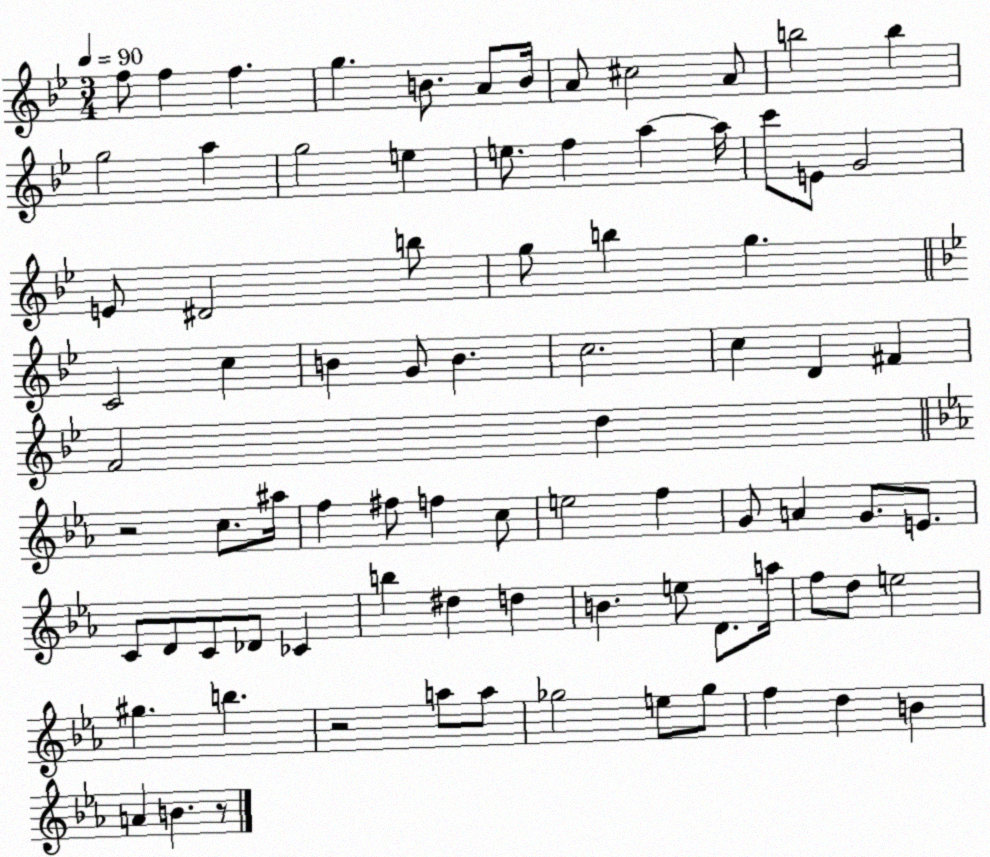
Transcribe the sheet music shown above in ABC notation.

X:1
T:
M:3/4
L:1/8
Q:1/4=90
K:Bb
f f2 f3 | g3 =B3/2 A =B/2 | A ^c4 A | =b4 =b2 |
g4 a2 | g4 =e2 | =e3/2 f2 a2- a/2 | c' =E G4 |
=E ^D4 =b | g =b2 g3 ||
K:Bb
C4 c2 | =B2 G =B3 | c6 | c2 D2 ^F2 |
F4 d2 ||
K:Eb
z4 c3/2 ^a/2 | f2 ^f =f2 c | =e4 f2 | G =A2 G3/2 =E3/2 |
C D C _D _C2 | =b2 ^d2 =d2 | =B3 =e D3/2 =a/2 | f d =e4 |
^g3 =b3 | z4 =a =a | _g4 =e _g | f2 d2 =B2 |
=A2 =B3 z |]